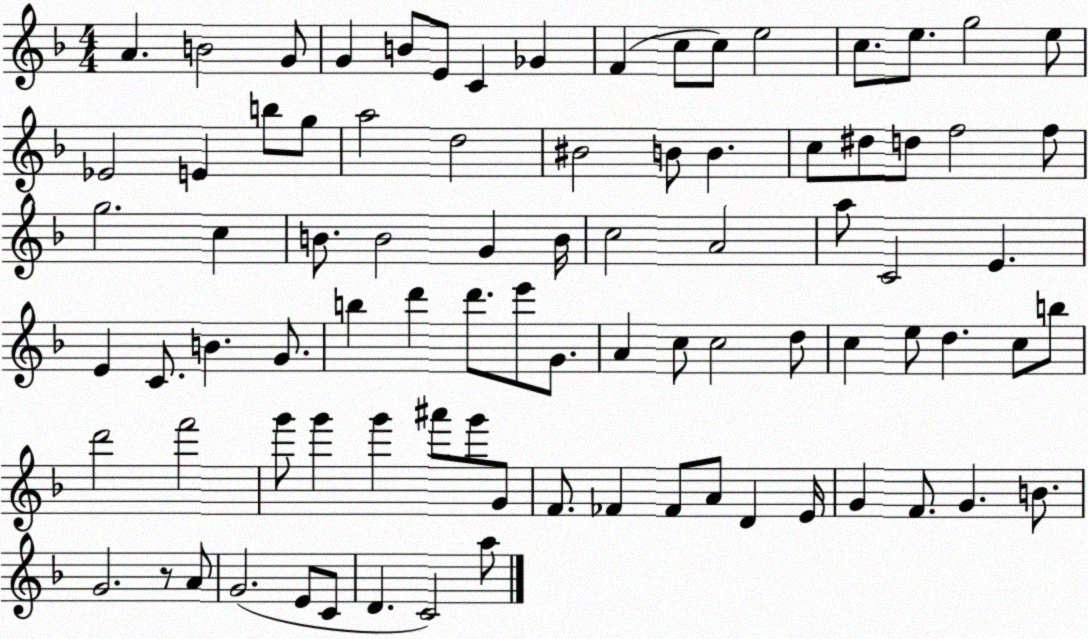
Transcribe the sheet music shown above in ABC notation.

X:1
T:
M:4/4
L:1/8
K:F
A3 =B4 G | G2 =B E C2 _G2 | (F2 c c) e4 | c3/2 e3/2 g4 e |
_E4 =E2 =b g | a4 d4 | ^B4 =B =B3 | c ^d =d f4 f |
g6 c2 | =B3/2 =B4 G2 =B/2 | c4 A4 | a C4 E3 |
E2 C3/2 =B3 G3/2 | =b2 d'2 d'3/2 e' G3/2 | A2 c c4 d | c2 e d3 c =b |
d'4 f'4 | g' g'2 g'2 ^a' g' G | F3/2 _F2 _F A D2 E/2 | G2 F3/2 G3 =B3/2 |
G6 z A | (G6 E C | D3 C4) a |]